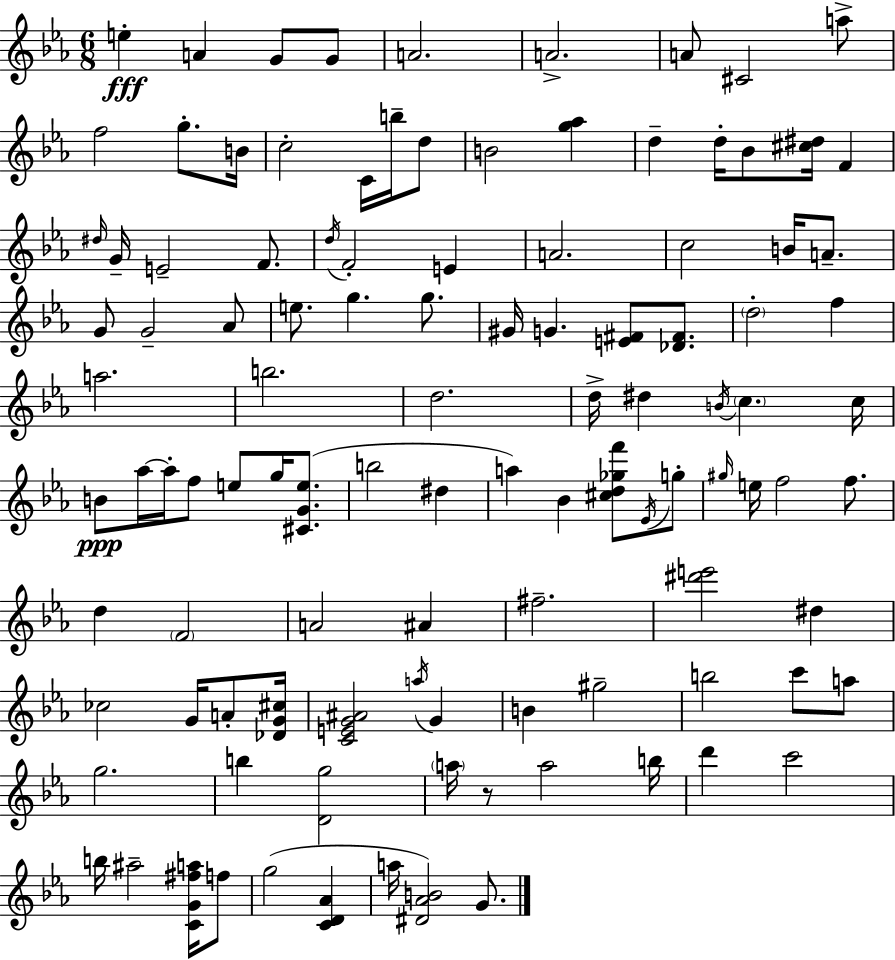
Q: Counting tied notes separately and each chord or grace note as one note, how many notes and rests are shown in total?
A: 109